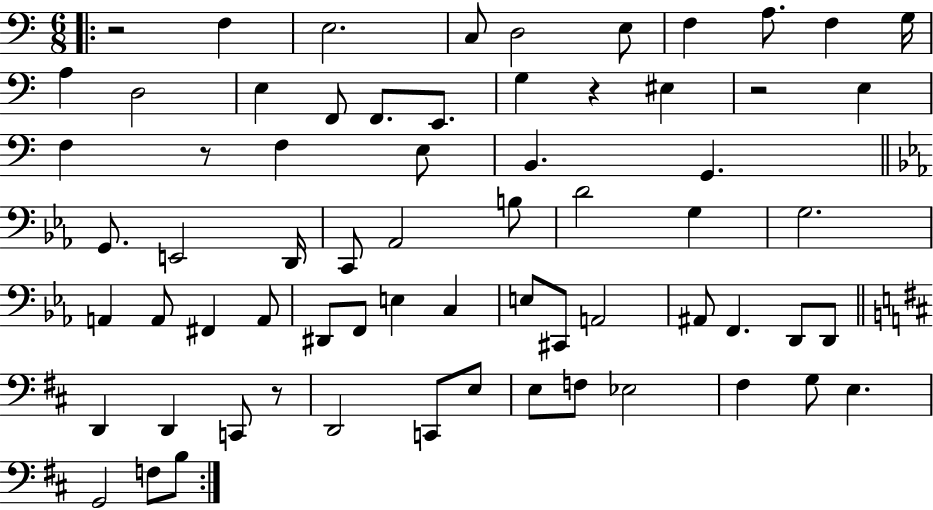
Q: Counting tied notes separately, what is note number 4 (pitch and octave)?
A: D3